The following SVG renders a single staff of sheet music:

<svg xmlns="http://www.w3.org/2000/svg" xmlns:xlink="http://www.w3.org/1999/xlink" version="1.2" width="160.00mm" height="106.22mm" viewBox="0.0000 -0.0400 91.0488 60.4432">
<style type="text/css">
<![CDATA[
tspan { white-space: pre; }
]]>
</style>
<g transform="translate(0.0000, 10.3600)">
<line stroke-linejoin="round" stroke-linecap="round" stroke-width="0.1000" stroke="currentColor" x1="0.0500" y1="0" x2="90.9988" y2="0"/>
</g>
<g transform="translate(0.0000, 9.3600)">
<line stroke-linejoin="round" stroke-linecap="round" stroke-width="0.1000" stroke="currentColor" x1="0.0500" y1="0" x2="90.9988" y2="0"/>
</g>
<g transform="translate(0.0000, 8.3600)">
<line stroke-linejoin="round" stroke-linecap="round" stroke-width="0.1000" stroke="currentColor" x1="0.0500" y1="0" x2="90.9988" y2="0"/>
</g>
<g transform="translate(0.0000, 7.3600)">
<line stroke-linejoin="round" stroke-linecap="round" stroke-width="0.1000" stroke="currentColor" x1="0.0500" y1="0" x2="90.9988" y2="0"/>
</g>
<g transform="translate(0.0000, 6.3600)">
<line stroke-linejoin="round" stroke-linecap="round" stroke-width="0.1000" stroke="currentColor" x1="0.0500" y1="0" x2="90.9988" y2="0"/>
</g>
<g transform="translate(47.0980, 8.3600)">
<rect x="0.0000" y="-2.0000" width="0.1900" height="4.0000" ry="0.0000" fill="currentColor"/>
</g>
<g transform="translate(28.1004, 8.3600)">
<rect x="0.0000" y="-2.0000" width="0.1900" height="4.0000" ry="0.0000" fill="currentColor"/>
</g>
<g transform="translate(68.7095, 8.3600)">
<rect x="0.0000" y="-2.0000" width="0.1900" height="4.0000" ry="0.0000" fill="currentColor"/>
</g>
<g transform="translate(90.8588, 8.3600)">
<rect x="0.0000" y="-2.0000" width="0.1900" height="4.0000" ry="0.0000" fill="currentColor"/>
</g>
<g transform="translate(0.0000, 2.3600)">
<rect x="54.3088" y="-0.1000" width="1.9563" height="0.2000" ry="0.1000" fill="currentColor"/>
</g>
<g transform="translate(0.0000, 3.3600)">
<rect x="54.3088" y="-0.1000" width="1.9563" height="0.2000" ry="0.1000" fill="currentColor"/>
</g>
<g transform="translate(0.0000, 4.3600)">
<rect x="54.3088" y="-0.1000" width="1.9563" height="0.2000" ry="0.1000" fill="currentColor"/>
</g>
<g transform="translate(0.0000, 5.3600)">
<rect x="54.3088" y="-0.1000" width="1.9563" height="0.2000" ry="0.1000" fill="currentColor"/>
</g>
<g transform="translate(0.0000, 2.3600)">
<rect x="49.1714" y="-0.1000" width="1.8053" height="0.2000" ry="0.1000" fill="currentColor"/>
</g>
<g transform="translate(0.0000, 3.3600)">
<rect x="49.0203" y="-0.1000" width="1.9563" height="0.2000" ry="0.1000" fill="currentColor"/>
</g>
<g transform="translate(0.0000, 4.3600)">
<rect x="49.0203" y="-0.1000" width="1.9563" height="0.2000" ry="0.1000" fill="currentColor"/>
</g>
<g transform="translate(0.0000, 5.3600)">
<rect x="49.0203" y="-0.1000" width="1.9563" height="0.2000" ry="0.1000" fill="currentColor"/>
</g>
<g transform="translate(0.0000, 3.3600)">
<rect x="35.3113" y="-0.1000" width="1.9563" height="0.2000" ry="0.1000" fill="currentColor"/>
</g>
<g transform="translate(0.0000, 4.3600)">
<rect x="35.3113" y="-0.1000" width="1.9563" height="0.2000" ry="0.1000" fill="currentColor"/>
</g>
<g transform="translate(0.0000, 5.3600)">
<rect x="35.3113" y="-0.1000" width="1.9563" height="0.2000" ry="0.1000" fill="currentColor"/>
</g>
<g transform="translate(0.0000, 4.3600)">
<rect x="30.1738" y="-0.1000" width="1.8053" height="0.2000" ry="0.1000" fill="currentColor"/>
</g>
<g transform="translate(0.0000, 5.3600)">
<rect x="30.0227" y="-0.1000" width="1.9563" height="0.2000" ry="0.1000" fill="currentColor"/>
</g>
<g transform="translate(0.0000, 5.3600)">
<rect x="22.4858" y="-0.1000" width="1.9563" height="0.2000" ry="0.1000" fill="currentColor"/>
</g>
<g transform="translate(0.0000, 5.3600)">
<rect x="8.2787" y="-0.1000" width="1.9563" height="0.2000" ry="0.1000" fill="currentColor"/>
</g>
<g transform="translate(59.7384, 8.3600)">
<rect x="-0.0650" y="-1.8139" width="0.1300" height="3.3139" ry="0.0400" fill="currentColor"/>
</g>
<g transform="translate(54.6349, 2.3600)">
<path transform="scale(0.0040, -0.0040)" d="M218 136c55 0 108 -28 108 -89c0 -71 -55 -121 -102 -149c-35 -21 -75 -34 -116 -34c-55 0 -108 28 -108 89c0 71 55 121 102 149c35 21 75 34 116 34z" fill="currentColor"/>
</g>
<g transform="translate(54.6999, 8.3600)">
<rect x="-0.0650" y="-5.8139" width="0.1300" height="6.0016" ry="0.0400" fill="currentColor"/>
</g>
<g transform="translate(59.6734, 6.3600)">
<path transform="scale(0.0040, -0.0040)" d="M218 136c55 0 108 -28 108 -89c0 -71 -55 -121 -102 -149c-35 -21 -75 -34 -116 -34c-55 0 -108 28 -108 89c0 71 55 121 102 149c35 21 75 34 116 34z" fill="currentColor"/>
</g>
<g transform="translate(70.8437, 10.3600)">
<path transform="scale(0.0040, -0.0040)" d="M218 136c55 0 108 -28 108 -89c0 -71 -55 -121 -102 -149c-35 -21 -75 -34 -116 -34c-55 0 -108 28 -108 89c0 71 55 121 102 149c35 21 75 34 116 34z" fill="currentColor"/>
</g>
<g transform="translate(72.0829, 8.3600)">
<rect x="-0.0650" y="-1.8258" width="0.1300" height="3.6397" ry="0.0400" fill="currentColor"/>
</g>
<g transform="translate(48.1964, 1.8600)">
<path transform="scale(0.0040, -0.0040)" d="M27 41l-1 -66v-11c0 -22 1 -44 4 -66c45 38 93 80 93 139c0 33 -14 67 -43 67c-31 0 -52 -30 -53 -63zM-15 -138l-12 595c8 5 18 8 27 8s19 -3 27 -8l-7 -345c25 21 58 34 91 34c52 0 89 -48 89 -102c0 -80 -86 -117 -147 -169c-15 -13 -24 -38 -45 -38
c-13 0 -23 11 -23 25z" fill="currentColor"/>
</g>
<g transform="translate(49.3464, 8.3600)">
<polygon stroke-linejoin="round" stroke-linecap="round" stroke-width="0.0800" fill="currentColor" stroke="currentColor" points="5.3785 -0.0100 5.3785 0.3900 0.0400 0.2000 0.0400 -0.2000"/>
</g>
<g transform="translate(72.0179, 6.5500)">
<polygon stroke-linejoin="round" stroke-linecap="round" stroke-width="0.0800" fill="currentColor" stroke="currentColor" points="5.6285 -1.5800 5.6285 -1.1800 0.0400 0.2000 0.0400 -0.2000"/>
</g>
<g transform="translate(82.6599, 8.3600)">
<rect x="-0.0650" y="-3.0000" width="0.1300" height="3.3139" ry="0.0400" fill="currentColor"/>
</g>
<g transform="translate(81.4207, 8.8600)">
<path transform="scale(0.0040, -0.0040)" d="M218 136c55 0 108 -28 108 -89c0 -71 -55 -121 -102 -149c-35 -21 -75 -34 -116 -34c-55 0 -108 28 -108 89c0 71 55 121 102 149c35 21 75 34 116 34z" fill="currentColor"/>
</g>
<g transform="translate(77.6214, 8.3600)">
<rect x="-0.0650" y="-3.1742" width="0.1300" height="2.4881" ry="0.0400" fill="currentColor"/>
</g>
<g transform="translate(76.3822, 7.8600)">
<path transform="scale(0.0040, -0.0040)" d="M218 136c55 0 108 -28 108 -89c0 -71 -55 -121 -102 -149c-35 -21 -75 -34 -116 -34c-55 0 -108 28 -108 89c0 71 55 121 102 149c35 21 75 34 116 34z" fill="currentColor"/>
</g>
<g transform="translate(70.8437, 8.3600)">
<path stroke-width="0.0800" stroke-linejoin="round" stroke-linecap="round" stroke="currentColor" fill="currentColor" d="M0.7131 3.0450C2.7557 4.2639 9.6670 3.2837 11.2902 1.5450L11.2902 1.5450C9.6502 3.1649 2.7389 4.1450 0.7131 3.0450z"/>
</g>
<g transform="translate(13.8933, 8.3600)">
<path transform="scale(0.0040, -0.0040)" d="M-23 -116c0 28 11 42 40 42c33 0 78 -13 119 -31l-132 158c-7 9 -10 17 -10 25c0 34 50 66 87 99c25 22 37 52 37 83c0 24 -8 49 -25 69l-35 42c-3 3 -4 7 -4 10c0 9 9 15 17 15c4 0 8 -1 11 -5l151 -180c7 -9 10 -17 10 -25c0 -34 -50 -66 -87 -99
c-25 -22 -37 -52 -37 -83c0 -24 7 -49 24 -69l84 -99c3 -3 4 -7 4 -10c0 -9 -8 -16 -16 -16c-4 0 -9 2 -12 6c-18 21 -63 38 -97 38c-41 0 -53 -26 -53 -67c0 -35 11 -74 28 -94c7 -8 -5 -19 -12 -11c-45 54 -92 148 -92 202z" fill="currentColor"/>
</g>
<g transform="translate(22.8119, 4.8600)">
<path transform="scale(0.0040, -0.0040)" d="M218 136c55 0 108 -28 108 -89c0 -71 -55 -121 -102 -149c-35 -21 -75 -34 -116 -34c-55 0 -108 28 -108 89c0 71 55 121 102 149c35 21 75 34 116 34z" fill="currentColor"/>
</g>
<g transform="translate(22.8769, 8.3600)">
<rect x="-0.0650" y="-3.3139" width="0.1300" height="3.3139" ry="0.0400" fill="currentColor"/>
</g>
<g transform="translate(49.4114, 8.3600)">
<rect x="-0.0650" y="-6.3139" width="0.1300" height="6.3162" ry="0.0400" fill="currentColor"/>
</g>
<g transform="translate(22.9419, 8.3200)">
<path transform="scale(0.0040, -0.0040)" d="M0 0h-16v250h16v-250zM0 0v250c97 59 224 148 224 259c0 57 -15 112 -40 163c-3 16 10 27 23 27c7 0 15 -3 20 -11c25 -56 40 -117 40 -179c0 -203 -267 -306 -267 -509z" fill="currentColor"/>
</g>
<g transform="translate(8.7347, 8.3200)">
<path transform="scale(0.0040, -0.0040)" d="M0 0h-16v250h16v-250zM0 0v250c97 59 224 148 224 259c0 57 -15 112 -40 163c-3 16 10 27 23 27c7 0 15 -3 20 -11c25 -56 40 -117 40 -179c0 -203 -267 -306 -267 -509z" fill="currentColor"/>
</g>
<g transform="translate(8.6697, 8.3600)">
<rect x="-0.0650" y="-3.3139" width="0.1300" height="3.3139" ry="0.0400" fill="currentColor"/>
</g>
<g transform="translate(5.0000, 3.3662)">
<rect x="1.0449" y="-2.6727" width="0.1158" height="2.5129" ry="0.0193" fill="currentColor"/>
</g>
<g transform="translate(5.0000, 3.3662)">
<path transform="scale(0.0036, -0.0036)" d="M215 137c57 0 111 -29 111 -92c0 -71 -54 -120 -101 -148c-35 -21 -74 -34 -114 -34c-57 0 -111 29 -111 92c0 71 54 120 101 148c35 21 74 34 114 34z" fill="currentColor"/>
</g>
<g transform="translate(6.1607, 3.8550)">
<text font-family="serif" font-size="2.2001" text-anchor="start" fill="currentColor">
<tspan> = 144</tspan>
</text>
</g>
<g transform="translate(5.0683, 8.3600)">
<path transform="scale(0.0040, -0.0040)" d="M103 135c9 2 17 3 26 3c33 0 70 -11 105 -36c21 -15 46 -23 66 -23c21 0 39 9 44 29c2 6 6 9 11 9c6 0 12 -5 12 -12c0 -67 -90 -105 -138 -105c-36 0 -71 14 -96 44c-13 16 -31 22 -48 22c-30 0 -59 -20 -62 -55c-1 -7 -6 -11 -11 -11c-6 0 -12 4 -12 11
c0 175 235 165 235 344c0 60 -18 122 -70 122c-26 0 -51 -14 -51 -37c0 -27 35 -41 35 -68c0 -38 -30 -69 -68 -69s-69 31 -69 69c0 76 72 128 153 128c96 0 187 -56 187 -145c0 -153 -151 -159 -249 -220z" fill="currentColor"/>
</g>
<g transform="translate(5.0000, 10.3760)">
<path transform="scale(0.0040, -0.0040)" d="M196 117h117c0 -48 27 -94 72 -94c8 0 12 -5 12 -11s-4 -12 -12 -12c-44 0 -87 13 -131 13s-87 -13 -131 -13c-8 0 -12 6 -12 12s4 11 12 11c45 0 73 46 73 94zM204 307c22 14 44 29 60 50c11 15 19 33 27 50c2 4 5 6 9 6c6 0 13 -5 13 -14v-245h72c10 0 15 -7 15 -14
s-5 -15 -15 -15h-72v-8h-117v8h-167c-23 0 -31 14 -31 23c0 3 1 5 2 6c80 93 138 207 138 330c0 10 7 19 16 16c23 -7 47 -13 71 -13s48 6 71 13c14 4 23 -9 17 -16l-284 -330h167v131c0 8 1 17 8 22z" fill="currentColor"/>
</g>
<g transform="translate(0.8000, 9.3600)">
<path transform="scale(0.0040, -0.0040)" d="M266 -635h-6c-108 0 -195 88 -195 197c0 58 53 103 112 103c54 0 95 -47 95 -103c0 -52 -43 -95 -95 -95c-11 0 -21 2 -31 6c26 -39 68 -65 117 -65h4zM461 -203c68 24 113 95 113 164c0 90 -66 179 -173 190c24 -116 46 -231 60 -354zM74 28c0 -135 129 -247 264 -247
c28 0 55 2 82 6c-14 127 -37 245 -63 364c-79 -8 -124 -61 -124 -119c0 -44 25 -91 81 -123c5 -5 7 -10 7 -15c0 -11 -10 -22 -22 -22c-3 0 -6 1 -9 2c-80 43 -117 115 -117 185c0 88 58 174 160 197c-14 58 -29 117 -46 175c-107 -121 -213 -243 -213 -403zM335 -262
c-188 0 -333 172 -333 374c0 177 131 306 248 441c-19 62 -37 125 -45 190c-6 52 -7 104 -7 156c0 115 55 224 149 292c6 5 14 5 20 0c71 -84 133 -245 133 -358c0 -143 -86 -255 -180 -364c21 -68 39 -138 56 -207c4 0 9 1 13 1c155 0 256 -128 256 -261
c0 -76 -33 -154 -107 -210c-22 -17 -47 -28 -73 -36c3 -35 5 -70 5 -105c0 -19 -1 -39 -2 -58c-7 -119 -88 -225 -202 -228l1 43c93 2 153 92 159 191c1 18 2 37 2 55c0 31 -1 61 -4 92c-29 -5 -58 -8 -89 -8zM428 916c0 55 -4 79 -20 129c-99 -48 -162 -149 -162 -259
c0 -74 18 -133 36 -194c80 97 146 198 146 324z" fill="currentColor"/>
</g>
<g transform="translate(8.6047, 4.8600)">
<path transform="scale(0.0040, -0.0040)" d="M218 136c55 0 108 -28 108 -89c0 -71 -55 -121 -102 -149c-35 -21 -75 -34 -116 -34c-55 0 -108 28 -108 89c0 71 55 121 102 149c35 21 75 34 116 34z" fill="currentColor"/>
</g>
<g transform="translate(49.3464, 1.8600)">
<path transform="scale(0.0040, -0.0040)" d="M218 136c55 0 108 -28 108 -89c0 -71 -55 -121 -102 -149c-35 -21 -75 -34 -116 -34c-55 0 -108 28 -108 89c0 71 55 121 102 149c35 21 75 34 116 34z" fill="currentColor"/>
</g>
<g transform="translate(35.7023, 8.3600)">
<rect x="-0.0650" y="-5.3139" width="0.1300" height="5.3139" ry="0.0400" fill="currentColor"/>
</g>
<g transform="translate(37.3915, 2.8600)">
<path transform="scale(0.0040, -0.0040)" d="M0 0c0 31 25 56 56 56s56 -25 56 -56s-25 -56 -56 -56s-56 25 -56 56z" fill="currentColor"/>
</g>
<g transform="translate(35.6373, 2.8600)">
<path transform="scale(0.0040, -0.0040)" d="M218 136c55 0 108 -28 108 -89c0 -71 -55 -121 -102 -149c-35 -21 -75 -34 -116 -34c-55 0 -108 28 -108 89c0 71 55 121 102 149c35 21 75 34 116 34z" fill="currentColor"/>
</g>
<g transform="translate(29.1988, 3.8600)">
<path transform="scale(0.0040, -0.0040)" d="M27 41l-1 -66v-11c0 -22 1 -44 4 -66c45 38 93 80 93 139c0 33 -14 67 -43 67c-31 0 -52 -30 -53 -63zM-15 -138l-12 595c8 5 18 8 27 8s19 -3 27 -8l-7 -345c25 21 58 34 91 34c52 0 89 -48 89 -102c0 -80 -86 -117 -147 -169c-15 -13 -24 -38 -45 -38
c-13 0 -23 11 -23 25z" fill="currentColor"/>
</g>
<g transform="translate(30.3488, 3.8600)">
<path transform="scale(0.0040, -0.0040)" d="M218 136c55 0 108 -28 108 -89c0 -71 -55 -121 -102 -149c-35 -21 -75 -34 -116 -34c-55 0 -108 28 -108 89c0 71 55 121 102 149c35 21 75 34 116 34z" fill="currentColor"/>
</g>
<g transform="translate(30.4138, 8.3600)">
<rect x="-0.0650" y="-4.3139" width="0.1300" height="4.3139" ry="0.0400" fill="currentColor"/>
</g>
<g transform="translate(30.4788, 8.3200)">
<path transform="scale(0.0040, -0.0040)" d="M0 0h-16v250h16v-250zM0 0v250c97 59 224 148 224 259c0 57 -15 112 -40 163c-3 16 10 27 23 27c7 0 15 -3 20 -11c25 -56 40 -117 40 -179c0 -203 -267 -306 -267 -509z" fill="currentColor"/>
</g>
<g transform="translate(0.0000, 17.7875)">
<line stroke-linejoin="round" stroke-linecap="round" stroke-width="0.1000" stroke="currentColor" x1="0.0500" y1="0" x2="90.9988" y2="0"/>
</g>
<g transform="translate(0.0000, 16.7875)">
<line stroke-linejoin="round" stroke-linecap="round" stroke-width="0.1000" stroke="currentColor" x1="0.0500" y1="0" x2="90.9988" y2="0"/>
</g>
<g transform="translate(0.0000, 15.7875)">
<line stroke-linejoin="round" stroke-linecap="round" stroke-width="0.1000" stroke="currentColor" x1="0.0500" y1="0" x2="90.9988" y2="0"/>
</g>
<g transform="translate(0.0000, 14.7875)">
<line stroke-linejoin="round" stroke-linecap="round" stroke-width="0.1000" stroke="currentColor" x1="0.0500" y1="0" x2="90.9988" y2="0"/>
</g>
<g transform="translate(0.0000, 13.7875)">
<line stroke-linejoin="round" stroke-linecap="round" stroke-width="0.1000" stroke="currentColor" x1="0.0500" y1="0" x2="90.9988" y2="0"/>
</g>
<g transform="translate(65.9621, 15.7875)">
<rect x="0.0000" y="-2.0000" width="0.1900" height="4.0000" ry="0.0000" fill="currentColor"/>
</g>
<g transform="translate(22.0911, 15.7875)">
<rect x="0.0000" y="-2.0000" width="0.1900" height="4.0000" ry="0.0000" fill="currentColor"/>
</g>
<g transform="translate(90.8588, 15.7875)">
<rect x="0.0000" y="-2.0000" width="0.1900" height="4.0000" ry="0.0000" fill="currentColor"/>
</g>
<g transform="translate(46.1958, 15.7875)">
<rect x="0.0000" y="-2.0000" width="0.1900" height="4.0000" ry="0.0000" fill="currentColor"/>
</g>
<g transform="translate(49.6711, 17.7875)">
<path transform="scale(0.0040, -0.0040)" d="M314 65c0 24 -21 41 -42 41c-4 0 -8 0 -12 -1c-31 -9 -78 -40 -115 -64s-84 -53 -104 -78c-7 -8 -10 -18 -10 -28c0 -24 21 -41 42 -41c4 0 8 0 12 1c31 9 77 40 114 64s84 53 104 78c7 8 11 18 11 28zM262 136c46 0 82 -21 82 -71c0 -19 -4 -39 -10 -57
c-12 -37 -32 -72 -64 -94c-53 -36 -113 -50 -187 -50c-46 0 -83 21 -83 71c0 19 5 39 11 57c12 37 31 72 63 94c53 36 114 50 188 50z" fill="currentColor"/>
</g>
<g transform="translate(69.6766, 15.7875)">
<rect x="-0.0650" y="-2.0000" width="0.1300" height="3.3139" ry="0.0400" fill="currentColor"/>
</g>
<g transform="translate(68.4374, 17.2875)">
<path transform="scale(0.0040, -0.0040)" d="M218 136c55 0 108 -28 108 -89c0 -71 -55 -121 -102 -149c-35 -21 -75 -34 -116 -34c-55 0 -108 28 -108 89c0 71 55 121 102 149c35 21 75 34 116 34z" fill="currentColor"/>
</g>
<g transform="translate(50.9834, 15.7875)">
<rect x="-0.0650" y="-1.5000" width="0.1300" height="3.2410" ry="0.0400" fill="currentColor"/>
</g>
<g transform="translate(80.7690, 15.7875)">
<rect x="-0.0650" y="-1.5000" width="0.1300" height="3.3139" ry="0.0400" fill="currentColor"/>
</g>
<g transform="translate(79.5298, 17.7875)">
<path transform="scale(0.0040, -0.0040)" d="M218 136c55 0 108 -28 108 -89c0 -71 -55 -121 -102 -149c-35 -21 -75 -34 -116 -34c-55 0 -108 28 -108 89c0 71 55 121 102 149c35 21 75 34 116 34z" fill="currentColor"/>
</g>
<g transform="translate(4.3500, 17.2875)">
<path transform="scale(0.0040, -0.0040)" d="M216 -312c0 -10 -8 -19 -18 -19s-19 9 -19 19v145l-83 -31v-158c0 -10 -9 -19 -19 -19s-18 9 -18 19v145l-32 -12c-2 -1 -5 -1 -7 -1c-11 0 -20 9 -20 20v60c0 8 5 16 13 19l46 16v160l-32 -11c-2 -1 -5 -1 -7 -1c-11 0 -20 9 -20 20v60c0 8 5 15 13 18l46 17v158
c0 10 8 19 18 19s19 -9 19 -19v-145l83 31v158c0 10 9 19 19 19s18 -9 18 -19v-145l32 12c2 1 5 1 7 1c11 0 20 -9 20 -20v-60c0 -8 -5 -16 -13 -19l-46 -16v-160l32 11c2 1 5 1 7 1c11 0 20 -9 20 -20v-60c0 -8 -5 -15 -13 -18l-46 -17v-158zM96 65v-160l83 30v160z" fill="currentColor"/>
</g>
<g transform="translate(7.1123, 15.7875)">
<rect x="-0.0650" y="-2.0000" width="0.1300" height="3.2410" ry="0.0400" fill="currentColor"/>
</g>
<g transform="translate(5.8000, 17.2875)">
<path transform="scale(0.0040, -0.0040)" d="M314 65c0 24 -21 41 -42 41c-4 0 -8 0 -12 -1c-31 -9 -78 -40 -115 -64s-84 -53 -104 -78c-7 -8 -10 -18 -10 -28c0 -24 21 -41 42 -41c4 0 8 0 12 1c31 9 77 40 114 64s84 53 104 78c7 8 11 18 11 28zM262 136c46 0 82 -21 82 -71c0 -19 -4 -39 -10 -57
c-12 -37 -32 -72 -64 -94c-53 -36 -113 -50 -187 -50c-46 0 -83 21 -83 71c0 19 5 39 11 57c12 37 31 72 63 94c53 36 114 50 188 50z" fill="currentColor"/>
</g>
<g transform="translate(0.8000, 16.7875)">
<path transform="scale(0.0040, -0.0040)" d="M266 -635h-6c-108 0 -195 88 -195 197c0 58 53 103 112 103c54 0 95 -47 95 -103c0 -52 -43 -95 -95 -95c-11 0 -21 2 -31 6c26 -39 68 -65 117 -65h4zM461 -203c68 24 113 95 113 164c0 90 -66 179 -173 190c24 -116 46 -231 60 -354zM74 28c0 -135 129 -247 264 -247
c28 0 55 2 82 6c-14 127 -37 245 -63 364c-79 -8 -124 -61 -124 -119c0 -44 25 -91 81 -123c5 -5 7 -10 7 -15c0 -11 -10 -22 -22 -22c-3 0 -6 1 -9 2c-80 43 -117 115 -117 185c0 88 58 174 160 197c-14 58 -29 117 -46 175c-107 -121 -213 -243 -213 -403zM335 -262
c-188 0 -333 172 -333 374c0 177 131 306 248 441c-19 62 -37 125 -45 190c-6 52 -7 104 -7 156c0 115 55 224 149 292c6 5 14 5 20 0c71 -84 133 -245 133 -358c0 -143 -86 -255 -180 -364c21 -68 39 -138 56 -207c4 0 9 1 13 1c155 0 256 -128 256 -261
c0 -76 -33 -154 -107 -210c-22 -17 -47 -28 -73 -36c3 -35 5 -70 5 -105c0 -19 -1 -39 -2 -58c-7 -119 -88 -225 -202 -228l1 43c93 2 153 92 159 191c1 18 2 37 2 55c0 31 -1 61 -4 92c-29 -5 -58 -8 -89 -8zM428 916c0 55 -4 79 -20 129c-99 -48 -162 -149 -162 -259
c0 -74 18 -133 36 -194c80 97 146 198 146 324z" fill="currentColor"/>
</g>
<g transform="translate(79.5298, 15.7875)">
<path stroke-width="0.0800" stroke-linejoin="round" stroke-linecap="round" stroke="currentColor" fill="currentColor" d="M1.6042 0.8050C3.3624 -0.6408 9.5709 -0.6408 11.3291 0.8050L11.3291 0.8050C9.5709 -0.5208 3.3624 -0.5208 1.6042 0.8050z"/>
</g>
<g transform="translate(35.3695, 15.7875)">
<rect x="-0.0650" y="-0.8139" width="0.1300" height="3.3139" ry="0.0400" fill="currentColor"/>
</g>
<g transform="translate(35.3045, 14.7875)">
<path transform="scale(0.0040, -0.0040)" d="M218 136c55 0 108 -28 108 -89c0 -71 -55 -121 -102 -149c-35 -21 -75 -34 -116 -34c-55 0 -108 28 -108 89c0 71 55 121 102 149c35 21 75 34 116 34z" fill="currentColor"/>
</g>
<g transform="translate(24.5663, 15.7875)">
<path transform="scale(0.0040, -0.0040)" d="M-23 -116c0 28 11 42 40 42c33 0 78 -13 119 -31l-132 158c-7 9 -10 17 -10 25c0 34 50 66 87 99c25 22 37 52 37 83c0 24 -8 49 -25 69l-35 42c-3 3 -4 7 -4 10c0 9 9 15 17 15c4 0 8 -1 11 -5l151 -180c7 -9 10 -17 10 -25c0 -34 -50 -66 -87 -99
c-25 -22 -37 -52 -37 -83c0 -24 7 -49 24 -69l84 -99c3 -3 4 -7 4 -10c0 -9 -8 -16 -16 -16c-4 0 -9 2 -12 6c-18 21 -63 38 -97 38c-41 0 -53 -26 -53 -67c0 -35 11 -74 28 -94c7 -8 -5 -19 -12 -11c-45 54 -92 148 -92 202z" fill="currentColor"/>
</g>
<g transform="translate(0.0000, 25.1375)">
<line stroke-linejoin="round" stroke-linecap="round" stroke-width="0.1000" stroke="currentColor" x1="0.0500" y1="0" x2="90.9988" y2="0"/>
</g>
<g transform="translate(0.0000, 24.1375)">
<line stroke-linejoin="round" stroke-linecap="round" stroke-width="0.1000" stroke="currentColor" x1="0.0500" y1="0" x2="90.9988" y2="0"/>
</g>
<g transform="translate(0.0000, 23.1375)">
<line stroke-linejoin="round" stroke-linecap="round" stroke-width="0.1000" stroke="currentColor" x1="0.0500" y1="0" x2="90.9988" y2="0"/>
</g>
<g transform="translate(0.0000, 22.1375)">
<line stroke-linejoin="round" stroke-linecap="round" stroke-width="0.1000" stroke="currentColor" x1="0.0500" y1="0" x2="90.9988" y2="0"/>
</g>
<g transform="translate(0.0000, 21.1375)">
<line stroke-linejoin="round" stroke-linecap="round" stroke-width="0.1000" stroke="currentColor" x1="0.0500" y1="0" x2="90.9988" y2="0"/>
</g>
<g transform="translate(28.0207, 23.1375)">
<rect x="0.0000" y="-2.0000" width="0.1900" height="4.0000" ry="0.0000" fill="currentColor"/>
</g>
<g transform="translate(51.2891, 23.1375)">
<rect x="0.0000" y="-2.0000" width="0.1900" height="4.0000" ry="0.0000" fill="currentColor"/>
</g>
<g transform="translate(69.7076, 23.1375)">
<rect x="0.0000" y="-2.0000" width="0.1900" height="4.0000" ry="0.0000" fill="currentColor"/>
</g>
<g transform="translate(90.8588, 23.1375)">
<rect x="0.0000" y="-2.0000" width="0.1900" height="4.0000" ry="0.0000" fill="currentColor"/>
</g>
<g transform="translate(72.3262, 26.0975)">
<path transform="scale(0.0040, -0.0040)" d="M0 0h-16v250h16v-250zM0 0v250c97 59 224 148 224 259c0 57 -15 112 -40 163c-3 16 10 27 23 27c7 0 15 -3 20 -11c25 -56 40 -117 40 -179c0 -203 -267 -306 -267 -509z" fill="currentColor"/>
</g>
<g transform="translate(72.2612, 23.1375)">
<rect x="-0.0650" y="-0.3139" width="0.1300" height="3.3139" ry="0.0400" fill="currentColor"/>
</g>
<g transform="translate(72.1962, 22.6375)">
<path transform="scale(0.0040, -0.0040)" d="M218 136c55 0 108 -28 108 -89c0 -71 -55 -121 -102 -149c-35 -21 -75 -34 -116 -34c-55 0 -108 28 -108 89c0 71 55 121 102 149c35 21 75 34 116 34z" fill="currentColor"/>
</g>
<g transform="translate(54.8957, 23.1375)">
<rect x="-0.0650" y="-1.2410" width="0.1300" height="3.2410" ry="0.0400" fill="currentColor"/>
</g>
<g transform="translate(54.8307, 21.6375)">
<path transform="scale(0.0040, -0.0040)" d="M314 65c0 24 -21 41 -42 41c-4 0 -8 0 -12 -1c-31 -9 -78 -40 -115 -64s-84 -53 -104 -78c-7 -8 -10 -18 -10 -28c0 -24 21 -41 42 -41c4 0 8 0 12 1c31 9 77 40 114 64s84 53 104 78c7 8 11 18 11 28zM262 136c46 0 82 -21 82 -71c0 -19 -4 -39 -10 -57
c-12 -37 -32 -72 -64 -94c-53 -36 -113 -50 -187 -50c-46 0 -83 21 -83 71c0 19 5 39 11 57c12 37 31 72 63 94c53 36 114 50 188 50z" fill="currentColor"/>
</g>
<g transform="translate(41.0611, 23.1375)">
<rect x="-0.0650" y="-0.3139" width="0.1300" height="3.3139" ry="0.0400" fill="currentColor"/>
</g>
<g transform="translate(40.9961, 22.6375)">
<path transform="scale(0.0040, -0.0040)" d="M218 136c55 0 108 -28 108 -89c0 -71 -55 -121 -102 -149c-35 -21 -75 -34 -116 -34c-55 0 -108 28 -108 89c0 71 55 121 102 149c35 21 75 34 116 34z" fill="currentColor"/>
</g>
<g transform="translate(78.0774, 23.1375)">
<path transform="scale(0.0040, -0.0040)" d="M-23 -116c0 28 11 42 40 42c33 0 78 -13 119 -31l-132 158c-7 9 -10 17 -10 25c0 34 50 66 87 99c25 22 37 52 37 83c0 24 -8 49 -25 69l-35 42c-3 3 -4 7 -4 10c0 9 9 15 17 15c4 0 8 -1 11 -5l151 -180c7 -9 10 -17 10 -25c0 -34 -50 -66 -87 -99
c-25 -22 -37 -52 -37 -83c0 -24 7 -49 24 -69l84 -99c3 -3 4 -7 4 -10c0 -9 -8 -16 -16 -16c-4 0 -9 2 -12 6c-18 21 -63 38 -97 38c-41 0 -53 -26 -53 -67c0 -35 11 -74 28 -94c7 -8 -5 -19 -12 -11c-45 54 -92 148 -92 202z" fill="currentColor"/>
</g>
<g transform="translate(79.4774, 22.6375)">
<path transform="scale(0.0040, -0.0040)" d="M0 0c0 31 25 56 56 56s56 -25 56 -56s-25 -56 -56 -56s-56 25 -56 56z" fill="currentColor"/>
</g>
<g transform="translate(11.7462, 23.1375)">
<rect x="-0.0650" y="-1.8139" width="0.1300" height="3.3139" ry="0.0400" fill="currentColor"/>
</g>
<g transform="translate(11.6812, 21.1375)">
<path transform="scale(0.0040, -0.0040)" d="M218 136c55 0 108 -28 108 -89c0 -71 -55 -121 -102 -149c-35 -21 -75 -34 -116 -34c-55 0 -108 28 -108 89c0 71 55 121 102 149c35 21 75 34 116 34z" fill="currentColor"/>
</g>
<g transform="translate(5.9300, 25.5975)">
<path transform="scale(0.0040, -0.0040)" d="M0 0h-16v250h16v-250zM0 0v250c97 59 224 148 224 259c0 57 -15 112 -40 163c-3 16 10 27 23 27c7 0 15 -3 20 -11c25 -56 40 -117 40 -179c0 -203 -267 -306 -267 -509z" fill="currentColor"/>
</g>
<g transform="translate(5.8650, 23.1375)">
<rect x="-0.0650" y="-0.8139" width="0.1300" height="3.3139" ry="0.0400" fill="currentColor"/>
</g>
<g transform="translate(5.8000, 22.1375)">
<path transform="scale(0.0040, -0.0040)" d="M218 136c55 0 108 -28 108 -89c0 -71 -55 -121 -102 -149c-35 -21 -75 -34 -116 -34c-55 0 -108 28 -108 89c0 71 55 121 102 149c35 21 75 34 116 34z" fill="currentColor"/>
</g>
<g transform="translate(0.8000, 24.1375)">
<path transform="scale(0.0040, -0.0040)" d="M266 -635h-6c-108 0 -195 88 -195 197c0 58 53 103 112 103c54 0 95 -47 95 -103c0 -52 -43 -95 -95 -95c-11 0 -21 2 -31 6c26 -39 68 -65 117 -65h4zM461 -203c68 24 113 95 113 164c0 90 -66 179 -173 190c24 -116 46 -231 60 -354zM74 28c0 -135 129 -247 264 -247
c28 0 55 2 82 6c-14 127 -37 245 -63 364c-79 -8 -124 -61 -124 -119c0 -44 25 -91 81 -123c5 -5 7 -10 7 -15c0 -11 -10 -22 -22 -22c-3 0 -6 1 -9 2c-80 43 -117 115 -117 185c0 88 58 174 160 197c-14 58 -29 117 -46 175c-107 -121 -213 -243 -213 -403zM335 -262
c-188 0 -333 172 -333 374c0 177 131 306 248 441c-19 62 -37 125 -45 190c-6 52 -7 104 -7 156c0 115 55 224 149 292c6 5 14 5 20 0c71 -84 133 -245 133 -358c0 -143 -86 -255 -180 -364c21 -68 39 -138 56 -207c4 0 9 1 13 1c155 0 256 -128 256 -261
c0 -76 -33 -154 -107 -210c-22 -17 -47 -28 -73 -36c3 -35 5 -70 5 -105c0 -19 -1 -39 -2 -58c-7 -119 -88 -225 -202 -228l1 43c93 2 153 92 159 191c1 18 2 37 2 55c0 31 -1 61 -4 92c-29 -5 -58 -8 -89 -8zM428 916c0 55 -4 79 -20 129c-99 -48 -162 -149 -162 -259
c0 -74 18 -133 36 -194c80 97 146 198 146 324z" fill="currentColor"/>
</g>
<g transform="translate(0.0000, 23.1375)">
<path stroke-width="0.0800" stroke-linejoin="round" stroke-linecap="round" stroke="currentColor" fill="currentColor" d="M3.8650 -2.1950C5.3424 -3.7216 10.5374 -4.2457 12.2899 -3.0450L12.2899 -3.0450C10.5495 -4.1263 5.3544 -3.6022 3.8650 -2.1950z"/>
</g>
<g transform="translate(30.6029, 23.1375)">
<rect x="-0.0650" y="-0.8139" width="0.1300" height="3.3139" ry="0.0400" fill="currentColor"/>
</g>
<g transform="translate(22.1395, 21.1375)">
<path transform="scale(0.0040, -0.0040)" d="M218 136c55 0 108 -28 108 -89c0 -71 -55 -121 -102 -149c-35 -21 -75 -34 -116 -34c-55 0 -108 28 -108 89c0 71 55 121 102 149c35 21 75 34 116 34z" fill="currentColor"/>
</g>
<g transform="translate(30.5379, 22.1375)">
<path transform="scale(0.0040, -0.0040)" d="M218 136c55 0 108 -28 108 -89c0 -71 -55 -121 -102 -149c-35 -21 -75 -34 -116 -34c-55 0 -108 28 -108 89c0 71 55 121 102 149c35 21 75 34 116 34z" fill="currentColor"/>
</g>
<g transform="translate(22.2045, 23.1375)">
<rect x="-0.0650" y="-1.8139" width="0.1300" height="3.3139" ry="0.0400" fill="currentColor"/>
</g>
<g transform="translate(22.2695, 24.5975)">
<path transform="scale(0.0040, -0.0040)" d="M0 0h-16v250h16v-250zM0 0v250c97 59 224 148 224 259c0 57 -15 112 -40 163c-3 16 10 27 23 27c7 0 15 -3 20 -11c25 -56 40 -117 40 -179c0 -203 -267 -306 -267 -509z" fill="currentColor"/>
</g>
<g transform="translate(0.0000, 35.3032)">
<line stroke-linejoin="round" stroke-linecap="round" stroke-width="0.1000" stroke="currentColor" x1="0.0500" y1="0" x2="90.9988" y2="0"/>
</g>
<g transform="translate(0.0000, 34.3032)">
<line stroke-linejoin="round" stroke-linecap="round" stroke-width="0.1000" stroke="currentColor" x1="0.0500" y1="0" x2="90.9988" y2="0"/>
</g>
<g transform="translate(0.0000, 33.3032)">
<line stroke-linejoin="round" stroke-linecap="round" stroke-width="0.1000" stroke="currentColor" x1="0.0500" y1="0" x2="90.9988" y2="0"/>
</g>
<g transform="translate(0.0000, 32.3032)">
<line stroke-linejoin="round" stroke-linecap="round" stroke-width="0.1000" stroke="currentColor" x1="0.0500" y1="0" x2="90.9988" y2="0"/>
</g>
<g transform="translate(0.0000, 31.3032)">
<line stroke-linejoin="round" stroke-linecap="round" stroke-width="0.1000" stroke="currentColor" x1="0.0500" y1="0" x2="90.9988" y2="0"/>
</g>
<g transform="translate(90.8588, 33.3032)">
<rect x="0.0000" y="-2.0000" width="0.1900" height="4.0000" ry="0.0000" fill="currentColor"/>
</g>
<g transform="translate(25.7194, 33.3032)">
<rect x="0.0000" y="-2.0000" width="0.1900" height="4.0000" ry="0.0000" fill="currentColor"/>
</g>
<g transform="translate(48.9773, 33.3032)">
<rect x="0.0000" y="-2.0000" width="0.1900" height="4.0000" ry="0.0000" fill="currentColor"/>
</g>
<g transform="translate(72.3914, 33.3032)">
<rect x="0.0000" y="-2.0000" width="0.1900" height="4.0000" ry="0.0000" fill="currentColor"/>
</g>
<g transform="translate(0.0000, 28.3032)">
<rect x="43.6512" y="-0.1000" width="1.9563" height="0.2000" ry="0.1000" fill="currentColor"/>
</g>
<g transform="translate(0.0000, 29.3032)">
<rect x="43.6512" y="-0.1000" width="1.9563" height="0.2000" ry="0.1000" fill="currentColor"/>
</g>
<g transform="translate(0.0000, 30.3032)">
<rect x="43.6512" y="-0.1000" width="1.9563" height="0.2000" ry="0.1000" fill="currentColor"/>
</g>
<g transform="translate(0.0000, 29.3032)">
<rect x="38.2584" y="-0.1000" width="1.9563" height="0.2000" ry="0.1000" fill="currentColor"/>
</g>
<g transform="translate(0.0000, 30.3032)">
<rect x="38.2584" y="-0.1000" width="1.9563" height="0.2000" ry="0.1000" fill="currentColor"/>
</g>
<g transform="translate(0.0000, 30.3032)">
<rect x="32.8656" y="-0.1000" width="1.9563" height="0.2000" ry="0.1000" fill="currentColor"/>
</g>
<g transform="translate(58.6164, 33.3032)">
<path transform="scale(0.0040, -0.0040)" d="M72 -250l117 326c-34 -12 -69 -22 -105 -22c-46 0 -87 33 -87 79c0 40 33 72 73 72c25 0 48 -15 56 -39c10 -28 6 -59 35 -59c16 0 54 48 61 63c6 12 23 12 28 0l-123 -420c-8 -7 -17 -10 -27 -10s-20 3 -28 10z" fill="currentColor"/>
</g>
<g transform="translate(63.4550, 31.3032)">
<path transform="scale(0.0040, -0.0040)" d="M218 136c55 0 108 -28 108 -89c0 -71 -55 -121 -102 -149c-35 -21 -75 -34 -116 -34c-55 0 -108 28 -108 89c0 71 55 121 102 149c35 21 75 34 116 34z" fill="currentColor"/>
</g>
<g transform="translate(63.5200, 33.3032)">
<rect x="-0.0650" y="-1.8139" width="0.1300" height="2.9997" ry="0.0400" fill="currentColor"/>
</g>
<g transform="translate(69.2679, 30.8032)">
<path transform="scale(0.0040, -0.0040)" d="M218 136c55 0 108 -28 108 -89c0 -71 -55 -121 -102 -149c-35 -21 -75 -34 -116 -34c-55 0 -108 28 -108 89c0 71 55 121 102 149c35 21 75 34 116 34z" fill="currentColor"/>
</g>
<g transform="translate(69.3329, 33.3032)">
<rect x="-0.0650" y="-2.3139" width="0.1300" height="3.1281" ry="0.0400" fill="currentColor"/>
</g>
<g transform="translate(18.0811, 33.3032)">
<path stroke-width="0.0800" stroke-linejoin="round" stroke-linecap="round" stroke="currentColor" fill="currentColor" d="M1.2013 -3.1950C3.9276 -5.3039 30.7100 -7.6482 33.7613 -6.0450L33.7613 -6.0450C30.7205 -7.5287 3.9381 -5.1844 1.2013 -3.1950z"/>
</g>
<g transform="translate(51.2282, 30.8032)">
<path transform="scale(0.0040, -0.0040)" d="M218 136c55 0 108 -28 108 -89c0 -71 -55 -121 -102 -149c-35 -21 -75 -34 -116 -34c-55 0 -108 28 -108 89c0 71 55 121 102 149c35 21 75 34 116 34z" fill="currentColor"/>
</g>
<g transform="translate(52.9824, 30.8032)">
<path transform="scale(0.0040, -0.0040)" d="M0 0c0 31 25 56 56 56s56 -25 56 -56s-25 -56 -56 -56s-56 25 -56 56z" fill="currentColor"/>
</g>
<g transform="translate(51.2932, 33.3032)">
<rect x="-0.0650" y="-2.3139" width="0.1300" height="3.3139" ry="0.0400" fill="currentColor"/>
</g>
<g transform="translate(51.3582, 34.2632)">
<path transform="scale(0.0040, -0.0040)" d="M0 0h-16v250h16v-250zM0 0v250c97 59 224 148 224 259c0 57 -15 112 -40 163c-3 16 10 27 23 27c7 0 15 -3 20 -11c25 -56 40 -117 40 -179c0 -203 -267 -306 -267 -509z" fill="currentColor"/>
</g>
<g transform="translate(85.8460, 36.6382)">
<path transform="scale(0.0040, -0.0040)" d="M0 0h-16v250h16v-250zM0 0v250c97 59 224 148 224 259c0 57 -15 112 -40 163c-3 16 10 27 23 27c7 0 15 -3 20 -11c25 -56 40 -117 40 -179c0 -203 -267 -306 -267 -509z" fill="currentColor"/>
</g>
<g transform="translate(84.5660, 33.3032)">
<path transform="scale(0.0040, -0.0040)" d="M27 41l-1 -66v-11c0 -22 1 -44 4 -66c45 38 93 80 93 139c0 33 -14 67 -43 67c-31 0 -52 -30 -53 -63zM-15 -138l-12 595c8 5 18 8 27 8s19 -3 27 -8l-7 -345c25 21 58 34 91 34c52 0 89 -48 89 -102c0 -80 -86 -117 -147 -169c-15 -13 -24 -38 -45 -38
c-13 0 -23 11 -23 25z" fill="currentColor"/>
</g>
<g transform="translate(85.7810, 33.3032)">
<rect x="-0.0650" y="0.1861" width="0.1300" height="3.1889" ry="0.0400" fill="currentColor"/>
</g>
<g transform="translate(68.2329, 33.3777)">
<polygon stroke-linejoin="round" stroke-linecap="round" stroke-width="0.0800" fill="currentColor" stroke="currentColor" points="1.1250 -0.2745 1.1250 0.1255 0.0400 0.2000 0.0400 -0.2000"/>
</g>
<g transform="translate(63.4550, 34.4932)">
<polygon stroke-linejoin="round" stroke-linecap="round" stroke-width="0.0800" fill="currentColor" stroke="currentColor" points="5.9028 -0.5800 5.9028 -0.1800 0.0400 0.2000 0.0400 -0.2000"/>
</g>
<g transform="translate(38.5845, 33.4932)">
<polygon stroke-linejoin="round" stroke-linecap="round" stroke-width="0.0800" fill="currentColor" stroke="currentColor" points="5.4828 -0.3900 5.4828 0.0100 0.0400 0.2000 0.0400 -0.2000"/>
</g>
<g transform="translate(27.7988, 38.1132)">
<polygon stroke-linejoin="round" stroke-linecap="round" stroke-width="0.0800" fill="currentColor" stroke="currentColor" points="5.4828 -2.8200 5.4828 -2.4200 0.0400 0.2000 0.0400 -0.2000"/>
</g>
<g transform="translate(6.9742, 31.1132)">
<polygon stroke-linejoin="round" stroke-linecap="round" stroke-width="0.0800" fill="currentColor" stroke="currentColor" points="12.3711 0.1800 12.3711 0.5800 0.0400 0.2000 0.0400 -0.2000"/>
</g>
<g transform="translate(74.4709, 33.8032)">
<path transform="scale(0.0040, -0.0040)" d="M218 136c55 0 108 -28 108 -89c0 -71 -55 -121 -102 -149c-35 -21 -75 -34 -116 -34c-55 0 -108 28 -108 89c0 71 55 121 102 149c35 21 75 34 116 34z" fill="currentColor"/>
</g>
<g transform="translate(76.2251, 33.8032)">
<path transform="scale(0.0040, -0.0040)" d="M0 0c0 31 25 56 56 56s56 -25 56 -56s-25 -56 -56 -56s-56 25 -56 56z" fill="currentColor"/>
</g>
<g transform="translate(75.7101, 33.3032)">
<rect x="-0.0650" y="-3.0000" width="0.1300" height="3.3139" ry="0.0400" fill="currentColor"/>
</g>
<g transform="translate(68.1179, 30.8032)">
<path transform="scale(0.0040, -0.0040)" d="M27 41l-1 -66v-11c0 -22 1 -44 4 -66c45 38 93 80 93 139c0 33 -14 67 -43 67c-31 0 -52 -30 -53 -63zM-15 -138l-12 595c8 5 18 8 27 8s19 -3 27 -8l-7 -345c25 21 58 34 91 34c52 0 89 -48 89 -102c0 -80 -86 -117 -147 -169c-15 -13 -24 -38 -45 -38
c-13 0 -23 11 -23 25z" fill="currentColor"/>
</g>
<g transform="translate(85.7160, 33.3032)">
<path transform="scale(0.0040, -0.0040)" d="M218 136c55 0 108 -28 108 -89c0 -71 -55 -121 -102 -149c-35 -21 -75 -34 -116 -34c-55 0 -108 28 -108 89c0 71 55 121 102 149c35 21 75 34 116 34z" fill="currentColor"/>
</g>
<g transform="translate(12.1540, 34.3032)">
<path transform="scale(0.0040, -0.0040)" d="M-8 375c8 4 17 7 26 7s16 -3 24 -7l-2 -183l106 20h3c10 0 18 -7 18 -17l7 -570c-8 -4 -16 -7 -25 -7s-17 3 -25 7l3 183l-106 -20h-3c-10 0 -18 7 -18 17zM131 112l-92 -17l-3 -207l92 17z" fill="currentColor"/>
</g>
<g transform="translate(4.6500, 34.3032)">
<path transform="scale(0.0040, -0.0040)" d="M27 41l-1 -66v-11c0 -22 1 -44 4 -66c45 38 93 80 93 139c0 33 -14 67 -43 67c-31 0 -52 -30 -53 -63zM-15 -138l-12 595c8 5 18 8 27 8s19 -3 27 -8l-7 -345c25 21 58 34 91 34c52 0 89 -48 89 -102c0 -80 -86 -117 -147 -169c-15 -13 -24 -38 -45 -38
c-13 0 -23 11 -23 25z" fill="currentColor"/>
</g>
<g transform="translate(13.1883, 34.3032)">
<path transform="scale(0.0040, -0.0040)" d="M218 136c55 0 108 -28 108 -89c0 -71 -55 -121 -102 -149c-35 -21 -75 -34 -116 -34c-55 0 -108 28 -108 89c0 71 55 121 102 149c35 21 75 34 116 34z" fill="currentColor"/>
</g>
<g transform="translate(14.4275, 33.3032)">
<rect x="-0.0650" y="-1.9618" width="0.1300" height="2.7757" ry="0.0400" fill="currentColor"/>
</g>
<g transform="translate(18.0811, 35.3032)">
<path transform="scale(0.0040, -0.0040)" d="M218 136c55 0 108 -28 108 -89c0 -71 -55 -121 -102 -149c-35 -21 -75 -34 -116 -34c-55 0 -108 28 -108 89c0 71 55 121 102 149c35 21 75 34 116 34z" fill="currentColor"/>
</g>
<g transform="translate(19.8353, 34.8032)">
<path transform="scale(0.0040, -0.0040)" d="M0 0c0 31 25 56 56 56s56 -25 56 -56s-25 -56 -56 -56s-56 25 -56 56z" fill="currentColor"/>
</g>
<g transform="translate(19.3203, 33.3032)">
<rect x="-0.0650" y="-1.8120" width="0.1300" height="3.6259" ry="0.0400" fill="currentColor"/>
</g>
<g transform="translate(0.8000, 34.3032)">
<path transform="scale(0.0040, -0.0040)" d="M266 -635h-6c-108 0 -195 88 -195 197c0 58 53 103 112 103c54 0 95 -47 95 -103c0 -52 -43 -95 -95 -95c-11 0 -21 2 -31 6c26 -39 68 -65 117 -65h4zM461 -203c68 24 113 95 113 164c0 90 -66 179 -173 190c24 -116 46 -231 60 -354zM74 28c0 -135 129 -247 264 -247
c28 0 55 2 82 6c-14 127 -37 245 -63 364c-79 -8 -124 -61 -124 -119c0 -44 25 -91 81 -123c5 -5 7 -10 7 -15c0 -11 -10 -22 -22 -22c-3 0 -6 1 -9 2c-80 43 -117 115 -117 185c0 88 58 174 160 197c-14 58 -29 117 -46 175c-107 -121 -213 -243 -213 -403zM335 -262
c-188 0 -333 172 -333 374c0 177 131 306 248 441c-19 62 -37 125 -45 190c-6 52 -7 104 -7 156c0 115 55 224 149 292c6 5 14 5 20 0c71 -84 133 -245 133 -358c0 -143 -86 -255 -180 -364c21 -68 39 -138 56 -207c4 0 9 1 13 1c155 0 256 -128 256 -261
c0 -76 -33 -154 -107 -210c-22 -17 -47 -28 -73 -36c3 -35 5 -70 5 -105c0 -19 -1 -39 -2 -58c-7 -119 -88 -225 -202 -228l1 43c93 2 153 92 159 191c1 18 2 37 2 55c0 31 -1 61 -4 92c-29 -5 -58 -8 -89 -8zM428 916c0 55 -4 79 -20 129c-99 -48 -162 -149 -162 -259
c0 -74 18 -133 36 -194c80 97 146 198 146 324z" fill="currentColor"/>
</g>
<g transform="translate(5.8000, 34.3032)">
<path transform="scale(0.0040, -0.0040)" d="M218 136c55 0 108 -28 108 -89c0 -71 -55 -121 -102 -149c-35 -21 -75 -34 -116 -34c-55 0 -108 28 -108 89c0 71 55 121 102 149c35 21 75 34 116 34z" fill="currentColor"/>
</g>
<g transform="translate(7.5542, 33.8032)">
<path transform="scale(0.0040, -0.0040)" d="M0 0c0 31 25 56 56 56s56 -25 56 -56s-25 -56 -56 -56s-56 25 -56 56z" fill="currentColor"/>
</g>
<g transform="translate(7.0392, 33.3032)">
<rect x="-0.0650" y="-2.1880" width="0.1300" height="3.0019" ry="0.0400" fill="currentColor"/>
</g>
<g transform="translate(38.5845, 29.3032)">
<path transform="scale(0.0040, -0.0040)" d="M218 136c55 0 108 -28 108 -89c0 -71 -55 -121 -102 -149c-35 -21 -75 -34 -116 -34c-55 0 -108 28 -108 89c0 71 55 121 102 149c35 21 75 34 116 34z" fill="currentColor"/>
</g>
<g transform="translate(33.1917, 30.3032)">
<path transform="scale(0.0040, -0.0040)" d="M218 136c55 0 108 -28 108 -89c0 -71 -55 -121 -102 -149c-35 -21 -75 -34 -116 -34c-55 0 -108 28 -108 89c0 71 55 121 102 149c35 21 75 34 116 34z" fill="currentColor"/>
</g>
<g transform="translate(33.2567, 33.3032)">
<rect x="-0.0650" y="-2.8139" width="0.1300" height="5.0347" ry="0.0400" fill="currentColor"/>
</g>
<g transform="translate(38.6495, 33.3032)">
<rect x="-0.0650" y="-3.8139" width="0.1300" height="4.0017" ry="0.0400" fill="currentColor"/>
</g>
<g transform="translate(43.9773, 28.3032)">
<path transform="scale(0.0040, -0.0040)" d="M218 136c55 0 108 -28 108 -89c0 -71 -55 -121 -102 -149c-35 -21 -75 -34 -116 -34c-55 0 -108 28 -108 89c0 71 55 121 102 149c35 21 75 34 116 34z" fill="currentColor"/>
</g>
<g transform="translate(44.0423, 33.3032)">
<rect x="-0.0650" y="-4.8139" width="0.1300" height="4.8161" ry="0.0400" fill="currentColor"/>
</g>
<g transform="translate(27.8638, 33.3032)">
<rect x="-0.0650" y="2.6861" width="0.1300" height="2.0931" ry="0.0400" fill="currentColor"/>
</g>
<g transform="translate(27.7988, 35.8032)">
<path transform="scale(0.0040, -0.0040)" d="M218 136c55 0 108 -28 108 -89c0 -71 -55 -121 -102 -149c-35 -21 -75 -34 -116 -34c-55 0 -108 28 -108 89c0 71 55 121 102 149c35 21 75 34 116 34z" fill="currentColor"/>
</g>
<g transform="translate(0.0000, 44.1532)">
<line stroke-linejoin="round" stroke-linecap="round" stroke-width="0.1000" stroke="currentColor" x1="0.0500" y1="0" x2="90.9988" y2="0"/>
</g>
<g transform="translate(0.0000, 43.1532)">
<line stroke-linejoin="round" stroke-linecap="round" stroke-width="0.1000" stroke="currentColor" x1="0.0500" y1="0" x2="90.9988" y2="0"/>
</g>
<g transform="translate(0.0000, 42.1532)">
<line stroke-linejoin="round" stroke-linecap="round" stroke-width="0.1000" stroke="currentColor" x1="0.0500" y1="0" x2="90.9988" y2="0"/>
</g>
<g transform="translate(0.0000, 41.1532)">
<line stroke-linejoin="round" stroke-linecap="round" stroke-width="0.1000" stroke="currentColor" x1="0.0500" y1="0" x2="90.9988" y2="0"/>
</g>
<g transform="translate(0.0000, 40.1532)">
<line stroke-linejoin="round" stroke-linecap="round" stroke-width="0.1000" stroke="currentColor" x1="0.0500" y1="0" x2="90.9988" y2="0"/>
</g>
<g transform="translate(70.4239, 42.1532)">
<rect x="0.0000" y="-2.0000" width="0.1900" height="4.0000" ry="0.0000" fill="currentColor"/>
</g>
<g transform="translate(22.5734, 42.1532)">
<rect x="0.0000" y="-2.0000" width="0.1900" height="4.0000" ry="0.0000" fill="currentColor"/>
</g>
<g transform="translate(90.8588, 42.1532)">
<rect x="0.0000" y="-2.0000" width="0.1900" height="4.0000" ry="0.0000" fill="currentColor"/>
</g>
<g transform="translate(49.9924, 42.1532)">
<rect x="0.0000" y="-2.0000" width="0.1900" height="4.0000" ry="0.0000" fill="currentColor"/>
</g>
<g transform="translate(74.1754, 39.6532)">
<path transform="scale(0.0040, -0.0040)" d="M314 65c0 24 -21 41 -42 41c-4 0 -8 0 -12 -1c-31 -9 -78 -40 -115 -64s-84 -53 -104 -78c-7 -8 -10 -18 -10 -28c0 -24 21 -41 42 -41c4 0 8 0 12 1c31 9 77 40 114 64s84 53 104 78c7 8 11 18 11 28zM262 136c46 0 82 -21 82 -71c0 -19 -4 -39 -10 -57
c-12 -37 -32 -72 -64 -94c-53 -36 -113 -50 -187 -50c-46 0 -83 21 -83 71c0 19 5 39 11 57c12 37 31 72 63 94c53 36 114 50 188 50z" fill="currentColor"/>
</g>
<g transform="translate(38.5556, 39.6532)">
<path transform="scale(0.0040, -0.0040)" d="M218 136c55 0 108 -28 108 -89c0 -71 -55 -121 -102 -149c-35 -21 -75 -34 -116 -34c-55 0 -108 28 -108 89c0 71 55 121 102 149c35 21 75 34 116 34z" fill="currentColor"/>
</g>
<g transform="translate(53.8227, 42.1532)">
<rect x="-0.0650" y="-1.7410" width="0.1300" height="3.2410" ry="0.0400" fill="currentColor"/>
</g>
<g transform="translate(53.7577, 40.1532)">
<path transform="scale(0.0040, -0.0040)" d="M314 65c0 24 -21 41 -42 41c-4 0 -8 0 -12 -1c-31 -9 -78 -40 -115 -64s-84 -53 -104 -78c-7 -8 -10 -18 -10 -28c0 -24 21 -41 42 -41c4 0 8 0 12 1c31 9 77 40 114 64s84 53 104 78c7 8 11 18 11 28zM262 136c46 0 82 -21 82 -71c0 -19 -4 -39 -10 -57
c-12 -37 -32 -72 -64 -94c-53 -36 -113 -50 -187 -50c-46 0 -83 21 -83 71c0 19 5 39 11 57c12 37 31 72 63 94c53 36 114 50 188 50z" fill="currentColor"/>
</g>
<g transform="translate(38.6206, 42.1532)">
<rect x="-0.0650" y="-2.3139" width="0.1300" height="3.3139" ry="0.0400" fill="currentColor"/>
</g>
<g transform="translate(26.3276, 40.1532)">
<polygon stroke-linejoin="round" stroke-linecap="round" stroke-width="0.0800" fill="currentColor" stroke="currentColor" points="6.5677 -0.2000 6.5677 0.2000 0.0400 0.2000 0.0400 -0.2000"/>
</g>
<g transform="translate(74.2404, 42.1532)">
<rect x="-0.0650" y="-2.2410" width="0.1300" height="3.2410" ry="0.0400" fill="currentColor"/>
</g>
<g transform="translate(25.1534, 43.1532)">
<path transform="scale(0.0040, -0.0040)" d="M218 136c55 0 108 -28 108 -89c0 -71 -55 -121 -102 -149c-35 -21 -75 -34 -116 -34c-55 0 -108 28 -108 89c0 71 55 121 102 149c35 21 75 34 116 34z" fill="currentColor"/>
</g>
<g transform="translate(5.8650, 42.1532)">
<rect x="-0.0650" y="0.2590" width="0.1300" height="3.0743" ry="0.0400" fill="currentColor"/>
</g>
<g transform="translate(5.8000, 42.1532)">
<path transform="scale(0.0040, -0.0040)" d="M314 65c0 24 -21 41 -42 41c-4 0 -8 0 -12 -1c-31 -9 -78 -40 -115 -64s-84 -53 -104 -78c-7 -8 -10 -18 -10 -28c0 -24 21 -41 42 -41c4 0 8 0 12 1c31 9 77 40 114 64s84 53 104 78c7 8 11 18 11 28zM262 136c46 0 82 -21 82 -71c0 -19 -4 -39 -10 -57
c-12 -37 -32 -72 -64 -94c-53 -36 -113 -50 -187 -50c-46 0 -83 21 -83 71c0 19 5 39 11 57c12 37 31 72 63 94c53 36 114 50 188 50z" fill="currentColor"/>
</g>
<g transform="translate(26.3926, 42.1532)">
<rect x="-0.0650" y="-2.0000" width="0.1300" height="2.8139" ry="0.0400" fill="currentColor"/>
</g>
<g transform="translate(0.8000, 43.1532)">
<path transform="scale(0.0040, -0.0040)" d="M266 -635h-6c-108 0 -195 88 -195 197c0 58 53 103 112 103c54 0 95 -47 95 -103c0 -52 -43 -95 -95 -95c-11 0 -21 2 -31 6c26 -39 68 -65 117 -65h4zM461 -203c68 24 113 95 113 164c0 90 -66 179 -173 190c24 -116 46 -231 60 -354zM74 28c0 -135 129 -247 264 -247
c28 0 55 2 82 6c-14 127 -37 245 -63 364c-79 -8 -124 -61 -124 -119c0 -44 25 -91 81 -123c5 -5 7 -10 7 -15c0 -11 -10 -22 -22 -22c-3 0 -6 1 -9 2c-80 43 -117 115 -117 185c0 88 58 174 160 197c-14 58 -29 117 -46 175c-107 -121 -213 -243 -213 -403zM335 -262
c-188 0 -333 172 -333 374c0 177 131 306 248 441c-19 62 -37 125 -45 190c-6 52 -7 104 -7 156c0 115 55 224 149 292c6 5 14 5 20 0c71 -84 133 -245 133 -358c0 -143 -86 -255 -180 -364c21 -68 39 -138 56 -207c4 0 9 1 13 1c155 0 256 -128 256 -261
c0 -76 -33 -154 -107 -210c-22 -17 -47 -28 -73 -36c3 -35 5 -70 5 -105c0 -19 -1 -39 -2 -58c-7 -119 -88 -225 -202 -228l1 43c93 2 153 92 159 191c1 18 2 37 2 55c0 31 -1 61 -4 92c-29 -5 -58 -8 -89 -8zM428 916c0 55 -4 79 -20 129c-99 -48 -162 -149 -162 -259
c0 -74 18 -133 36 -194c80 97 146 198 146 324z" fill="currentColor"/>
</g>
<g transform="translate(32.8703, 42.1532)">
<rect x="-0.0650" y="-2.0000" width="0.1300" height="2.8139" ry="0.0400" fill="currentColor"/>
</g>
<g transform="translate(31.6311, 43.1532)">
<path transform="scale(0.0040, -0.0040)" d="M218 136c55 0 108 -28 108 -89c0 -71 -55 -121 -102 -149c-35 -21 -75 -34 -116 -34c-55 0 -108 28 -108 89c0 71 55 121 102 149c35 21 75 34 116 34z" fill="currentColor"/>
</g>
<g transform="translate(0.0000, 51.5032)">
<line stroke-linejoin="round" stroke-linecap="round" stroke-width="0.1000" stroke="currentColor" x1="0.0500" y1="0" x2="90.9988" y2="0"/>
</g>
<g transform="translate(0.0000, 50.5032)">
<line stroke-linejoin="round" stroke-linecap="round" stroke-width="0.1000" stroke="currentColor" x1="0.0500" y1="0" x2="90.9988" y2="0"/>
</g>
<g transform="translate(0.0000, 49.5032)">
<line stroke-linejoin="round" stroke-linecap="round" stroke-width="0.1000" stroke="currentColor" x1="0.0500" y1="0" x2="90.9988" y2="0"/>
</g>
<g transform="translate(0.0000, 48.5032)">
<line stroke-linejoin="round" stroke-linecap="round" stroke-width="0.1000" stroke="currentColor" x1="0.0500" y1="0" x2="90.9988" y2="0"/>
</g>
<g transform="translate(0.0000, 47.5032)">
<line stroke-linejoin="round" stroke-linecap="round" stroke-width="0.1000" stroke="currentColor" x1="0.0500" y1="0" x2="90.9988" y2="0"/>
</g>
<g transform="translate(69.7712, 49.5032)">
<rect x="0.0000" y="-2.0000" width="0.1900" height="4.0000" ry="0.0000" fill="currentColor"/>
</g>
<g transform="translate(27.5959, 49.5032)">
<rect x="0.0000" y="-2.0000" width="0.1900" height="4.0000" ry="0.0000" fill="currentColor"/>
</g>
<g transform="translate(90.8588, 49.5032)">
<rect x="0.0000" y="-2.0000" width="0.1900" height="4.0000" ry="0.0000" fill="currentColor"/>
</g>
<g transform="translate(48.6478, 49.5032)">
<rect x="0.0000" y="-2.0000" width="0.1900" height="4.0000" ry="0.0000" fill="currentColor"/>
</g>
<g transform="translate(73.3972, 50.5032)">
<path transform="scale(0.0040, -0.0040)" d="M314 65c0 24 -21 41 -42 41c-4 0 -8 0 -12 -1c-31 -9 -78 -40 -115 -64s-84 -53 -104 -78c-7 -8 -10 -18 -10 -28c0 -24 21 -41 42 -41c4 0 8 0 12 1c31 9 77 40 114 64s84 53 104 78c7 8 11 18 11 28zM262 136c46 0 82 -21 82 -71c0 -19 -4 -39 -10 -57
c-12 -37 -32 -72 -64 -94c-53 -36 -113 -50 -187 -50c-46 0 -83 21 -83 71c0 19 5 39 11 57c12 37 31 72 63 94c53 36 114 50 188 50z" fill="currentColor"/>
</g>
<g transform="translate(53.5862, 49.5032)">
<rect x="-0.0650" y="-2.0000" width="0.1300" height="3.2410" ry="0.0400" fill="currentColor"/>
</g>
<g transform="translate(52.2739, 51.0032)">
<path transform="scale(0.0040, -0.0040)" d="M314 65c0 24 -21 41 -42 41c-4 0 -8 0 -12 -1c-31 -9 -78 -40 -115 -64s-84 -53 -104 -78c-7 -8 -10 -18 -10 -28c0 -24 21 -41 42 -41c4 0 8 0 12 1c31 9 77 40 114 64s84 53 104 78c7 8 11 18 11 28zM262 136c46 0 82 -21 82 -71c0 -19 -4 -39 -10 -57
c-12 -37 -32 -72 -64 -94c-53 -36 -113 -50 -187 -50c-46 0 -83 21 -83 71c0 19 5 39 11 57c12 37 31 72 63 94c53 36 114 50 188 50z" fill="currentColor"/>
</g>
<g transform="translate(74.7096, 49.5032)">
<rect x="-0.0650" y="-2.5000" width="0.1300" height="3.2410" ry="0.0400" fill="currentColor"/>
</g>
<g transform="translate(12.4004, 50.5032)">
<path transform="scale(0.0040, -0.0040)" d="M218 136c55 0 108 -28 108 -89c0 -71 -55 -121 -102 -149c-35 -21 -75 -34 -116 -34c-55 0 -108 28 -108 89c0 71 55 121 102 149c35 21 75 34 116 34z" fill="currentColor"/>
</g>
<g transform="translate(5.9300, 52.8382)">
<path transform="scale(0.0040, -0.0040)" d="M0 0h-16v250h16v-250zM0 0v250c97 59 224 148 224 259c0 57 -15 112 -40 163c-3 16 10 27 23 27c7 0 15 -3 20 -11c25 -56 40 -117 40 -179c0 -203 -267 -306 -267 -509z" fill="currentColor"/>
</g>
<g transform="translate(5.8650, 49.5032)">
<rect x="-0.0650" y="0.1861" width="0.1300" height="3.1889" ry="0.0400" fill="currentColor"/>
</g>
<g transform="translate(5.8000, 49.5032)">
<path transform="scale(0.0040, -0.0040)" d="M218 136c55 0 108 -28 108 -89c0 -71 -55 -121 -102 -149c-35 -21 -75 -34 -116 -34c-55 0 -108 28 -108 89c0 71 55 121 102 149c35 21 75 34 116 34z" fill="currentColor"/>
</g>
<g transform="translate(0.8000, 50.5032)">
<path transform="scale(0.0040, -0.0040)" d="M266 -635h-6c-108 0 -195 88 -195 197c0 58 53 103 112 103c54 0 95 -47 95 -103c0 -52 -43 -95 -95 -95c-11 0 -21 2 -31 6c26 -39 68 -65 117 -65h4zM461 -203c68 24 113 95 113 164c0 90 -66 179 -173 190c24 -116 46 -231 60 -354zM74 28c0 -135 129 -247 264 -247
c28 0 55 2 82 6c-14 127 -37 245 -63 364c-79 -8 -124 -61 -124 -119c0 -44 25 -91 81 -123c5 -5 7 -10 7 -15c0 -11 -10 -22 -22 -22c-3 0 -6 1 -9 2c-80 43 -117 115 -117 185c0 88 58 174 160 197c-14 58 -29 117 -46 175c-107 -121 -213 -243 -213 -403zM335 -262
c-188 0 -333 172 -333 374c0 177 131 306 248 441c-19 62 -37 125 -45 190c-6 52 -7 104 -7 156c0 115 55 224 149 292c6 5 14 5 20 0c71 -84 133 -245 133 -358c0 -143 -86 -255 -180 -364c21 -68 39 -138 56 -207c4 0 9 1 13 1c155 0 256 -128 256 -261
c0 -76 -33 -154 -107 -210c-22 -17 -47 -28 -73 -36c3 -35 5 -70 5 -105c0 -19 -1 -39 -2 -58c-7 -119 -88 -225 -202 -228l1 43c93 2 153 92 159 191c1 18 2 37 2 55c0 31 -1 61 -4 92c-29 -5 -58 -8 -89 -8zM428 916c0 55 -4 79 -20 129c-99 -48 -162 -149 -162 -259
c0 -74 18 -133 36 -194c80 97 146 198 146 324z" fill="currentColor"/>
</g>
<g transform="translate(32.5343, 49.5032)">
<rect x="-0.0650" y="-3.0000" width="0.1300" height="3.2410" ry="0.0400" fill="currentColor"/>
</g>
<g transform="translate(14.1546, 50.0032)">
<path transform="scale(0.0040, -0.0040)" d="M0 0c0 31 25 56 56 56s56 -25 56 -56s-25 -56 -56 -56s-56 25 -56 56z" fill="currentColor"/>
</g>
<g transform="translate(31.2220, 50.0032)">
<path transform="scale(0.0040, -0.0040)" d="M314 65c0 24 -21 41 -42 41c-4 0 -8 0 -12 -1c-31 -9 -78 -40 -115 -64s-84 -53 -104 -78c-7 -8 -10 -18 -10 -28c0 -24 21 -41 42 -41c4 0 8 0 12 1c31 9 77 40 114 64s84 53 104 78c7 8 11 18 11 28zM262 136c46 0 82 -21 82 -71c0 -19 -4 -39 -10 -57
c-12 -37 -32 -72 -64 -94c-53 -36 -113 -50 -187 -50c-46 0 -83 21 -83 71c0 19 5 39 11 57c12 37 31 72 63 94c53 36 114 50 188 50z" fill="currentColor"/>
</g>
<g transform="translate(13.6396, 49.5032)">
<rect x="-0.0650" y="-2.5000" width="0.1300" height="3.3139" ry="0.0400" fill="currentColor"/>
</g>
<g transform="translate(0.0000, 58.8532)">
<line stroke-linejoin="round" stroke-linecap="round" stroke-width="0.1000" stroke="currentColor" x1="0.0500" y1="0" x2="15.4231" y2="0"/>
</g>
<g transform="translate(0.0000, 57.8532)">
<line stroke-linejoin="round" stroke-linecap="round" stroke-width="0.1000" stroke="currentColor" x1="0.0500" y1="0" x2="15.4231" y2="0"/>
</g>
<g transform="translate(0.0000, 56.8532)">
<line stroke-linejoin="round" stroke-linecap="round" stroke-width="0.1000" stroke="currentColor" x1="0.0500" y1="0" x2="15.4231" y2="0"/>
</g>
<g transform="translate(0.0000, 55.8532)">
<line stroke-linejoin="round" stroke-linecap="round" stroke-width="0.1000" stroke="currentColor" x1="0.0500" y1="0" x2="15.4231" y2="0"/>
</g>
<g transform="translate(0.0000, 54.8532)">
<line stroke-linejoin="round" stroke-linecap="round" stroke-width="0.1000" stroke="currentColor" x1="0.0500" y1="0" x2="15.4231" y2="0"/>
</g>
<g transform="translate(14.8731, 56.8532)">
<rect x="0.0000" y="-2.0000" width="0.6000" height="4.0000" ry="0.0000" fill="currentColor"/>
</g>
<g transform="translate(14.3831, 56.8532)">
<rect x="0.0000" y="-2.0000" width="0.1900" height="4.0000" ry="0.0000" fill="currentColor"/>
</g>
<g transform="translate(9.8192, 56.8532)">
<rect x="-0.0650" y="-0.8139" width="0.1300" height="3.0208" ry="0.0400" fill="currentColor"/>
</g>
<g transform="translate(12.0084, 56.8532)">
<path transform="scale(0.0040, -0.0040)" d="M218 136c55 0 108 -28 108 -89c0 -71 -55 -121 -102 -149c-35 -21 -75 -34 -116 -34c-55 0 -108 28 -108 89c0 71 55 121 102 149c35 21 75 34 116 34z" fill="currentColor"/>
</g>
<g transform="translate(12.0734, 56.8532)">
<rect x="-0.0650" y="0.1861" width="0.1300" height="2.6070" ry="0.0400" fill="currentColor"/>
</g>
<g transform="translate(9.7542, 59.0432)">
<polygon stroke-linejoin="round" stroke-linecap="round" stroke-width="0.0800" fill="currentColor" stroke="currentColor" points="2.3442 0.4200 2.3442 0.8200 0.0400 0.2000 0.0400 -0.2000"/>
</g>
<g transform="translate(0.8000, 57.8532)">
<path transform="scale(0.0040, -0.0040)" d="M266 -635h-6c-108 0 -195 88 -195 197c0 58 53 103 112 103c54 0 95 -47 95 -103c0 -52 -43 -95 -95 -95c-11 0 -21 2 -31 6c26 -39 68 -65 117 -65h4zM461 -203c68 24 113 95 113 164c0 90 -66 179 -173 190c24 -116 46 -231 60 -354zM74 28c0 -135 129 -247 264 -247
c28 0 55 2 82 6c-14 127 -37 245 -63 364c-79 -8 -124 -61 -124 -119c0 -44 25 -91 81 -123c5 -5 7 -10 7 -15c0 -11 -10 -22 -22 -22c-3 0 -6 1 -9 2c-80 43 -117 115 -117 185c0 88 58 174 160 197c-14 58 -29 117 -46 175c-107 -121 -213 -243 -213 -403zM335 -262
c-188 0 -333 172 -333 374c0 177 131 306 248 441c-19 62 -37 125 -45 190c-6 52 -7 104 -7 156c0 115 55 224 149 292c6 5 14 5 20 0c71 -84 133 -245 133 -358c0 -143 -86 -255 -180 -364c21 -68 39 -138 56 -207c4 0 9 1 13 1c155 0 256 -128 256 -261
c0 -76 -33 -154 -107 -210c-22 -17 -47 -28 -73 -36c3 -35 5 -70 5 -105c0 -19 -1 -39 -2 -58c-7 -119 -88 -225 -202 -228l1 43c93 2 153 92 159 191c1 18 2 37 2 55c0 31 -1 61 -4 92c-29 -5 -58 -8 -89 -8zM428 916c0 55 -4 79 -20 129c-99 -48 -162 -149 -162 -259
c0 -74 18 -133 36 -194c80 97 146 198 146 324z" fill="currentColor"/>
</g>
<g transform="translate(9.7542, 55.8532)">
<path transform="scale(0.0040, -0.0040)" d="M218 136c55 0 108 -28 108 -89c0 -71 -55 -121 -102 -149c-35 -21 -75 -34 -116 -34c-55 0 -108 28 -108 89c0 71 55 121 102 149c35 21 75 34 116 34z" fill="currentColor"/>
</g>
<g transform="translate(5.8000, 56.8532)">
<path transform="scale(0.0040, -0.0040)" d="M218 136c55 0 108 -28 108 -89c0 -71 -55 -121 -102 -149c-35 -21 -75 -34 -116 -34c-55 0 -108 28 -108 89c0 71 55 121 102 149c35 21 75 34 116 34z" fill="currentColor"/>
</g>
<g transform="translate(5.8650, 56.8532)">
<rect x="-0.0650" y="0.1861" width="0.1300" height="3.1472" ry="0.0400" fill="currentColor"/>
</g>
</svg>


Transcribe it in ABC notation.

X:1
T:
M:2/4
L:1/8
Q:1/4=144
K:C
b z2 b | _d' f'3 | _a' g' f2 | (E c A2) |
^F4 | z2 d2 | E4 | F2 (E2 |
d f2) f | d2 c2 | e4 | c z3 |
_G3/2 =G (E3/2 | D a c' e' | g3/2) z f _g/2 | A3 _B |
B4 | G G g2 | f4 | g4 |
B G3 | A4 | F4 | G4 |
B2 d B |]